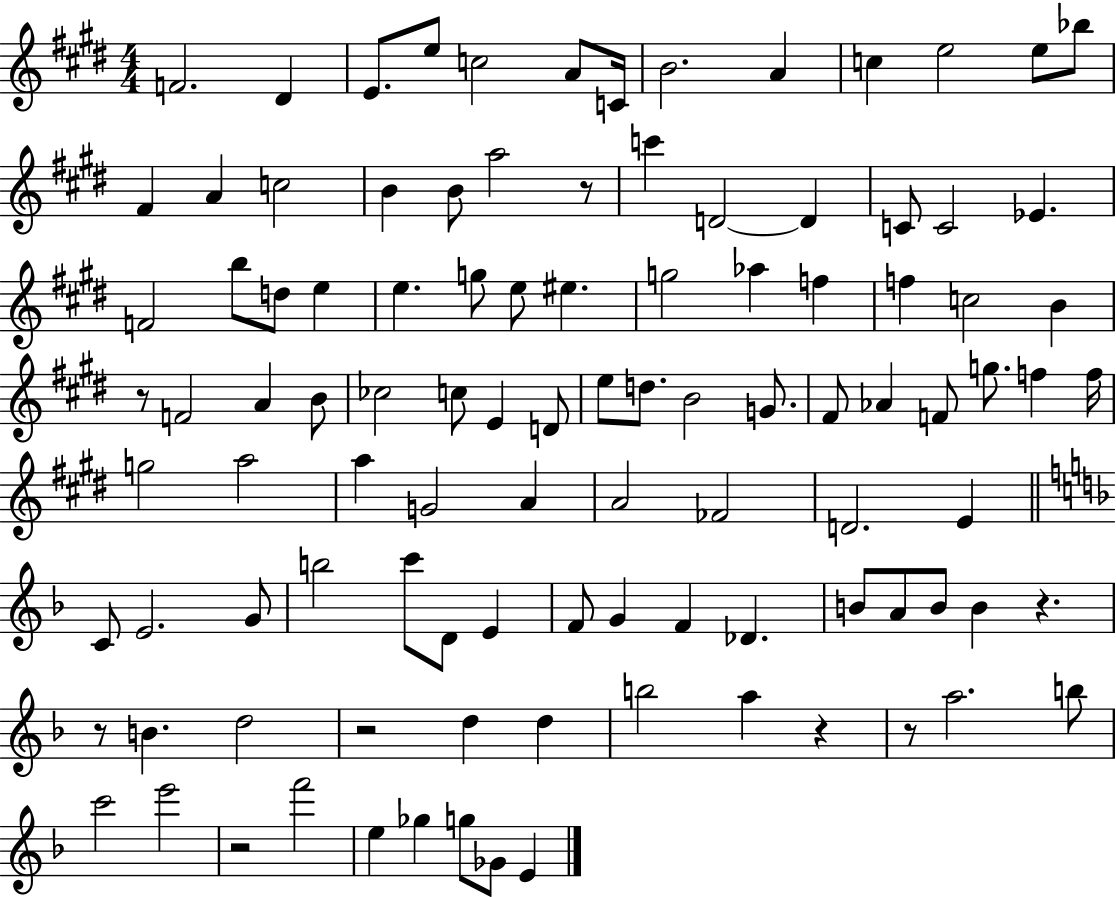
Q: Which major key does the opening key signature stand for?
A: E major